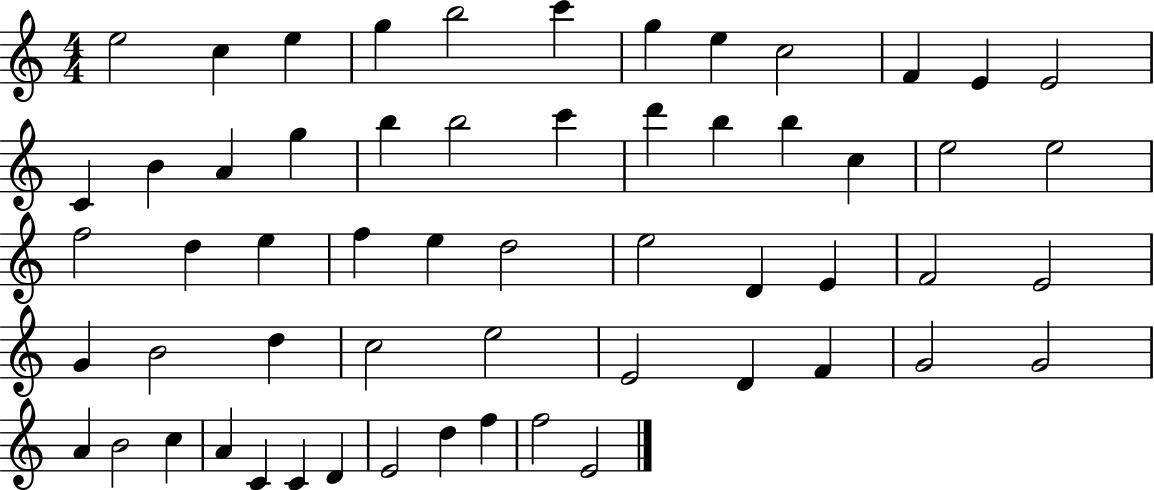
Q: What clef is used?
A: treble